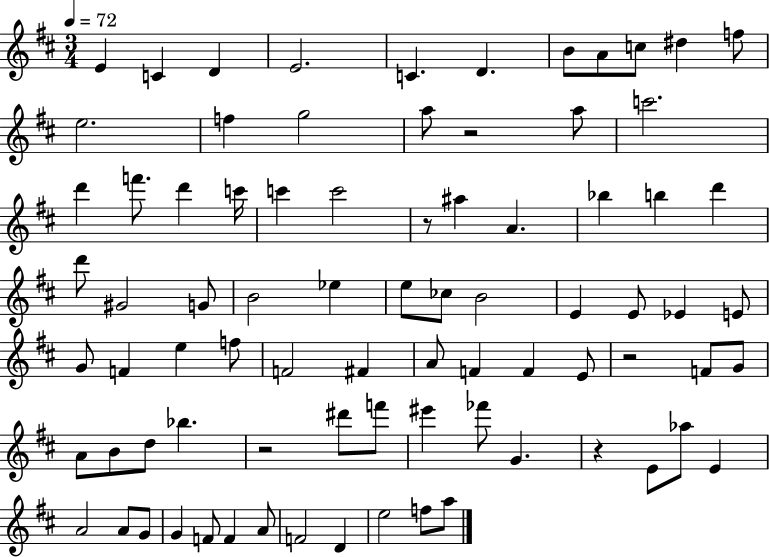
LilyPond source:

{
  \clef treble
  \numericTimeSignature
  \time 3/4
  \key d \major
  \tempo 4 = 72
  e'4 c'4 d'4 | e'2. | c'4. d'4. | b'8 a'8 c''8 dis''4 f''8 | \break e''2. | f''4 g''2 | a''8 r2 a''8 | c'''2. | \break d'''4 f'''8. d'''4 c'''16 | c'''4 c'''2 | r8 ais''4 a'4. | bes''4 b''4 d'''4 | \break d'''8 gis'2 g'8 | b'2 ees''4 | e''8 ces''8 b'2 | e'4 e'8 ees'4 e'8 | \break g'8 f'4 e''4 f''8 | f'2 fis'4 | a'8 f'4 f'4 e'8 | r2 f'8 g'8 | \break a'8 b'8 d''8 bes''4. | r2 dis'''8 f'''8 | eis'''4 fes'''8 g'4. | r4 e'8 aes''8 e'4 | \break a'2 a'8 g'8 | g'4 f'8 f'4 a'8 | f'2 d'4 | e''2 f''8 a''8 | \break \bar "|."
}